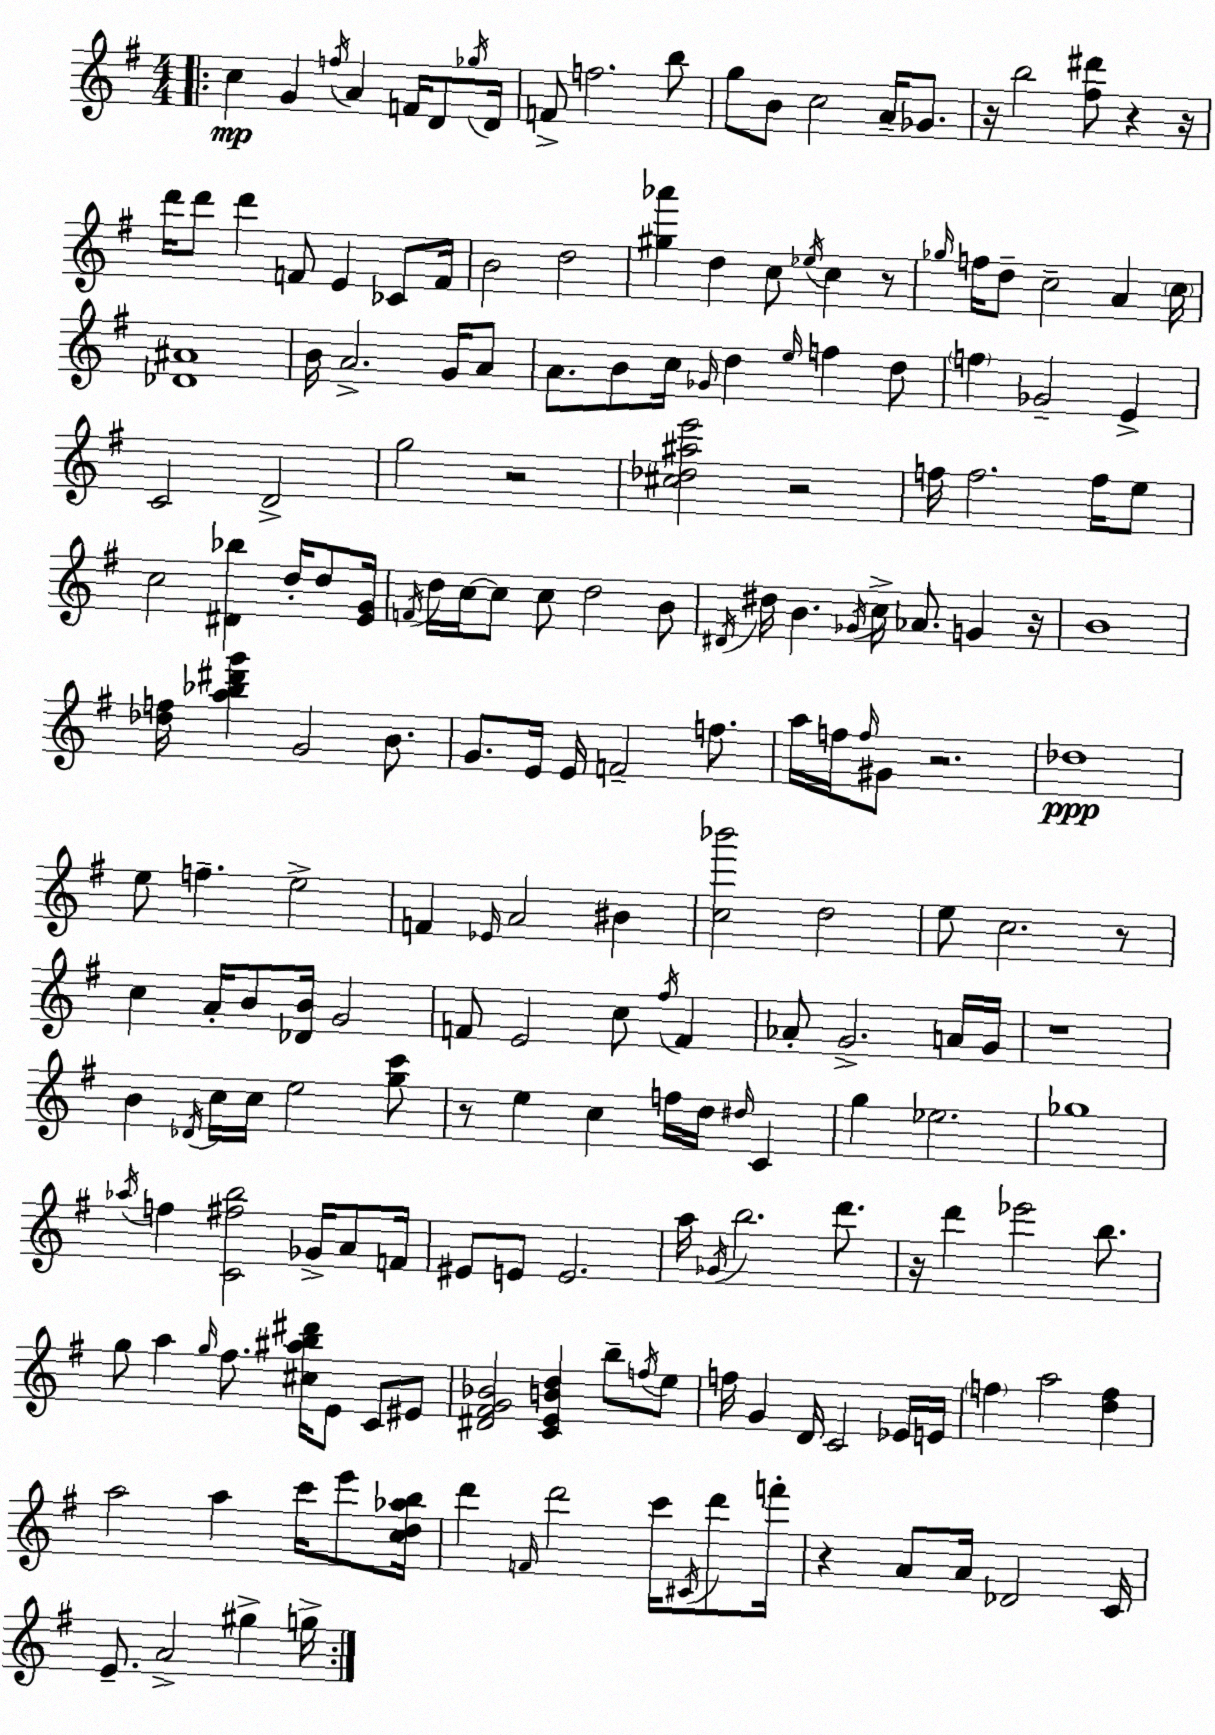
X:1
T:
M:4/4
L:1/8
K:Em
|: !mp!c2 G2 {/=f/2} A2 =F/2 D {/_g/2} D/2 | !accent!=F =f6 b | g B c4 !tenuto!A/2 _G3/2 | z/2 b4 [f^d'] z2 z/2 |
d'/2 d' d'2 =F E2 _C =F/2 | B4 d4 | [^g_a']2 d2 c {/_e/2} c2 z | {_g/2} =f/2 !tenuto!d !tenuto!c4 A2 c/2 |
[_D^A]8 | B/2 !accent!A6 G/2 A | A3/2 B c/2 {_G/2} d2 {e/2} =f2 d | =f2 !tenuto!_G4 !accent!E2 |
C4 !accent!D4 | g4 z4 | [^c_d^ae']4 z4 | =f/2 =f6 =f/2 e |
c4 [^D_b]2 .=d/2 =d [EG]/2 | {/=F/2} d/2 c/2- c c d4 B | {/^D/2} ^d/2 B3 {/_G/2} !accent!c/2 _A3/2 =G2 z/2 | B8 |
[_d=f]/2 [a_b^d'g']2 G4 =B3/2 | G3/2 E/2 E/2 !tenuto!=F4 =f3/2 | a/2 =f/2 {=f/2} ^G z6 | !ppp!_d8 |
e !tenuto!=f3 !accent!e4 | =F2 {_E/2} A4 ^B2 | [c_b']4 d4 | e c6 z |
c2 .A/2 B [_DB]/2 G4 | =F E4 c {/^f/2} =F2 | ._A !accent!G6 =A/2 G/2 | z8 |
B2 {/_D/2} c/2 c/2 e4 [gc'] | z e2 c2 =f/2 d/2 {^d/2} C2 | g2 _e6 | _g8 |
{/_a/2} =f2 [C^fb]4 !accent!_G/2 =A =F/2 | ^E =E =E6 | a/2 {/_G/2} b6 d'3/2 | z/2 d'2 _e'4 b3/2 |
g a2 {g/2} f3/2 [^c^ab^d']/2 E =C ^E | [^DFG_B]4 [CE=B=d]2 !tenuto!=b {/=f/2} e | =f/2 G2 D/2 C4 _E/2 =E/2 | =f2 a4 [d=f]2 |
a4 a2 c'/2 e' [cd_ab]/2 | d'2 {=F/2} d'4 c'/2 {/^C/2} d' .=f'/2 | z2 A A/2 _D4 C/2 | !tenuto!E3/2 !accent!A4 !accent!^g2 !accent!=g/2 :|